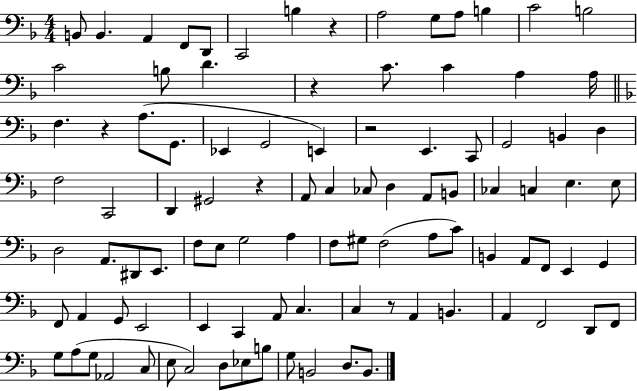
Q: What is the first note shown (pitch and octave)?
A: B2